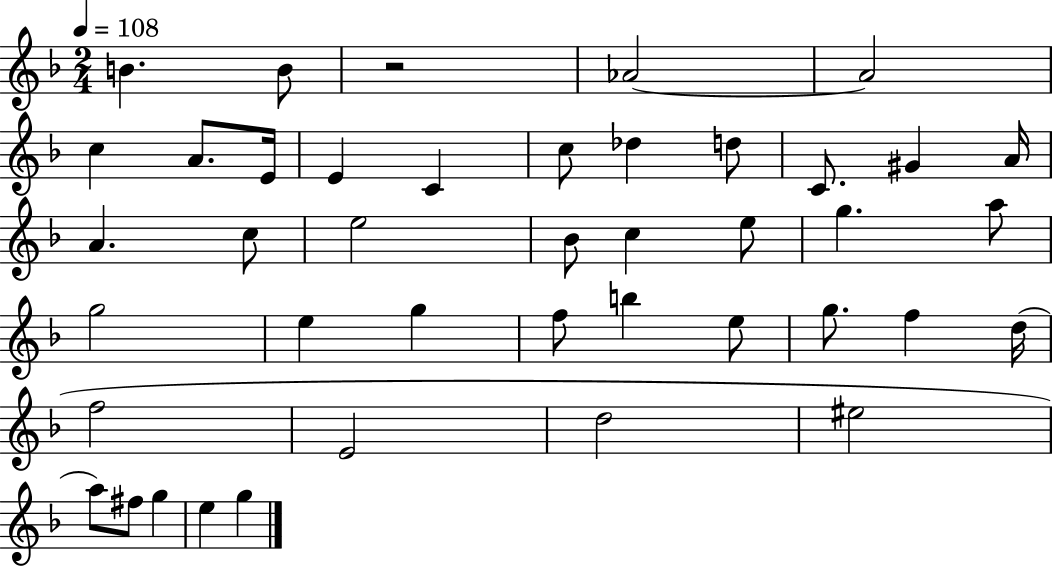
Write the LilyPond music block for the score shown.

{
  \clef treble
  \numericTimeSignature
  \time 2/4
  \key f \major
  \tempo 4 = 108
  b'4. b'8 | r2 | aes'2~ | aes'2 | \break c''4 a'8. e'16 | e'4 c'4 | c''8 des''4 d''8 | c'8. gis'4 a'16 | \break a'4. c''8 | e''2 | bes'8 c''4 e''8 | g''4. a''8 | \break g''2 | e''4 g''4 | f''8 b''4 e''8 | g''8. f''4 d''16( | \break f''2 | e'2 | d''2 | eis''2 | \break a''8) fis''8 g''4 | e''4 g''4 | \bar "|."
}